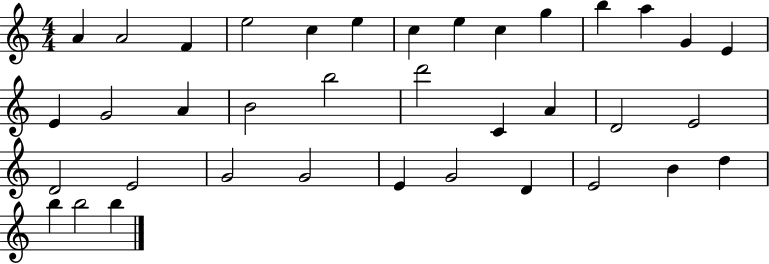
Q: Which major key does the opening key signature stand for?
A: C major